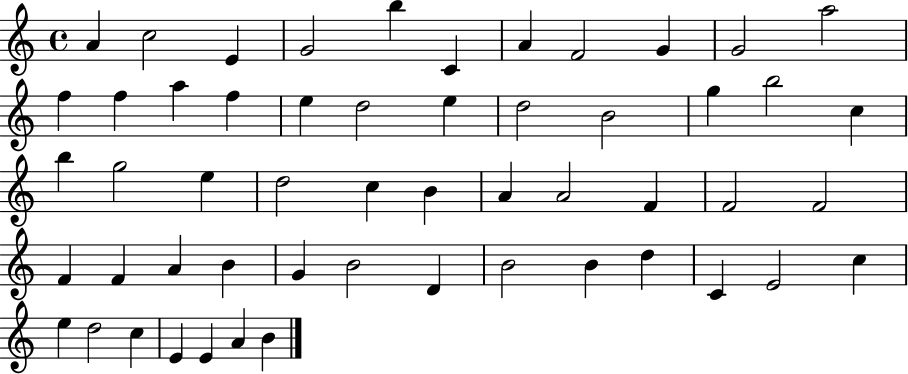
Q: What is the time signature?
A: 4/4